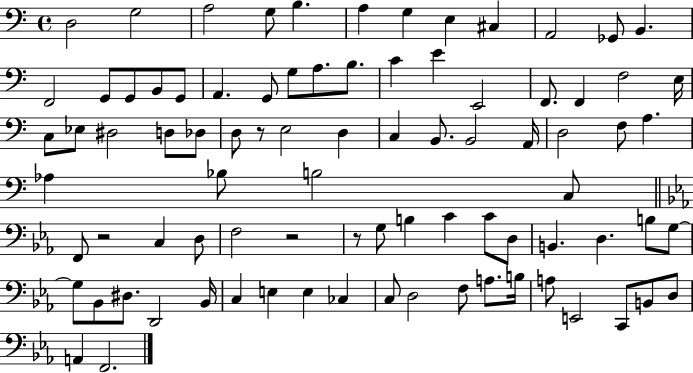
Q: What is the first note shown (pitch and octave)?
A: D3